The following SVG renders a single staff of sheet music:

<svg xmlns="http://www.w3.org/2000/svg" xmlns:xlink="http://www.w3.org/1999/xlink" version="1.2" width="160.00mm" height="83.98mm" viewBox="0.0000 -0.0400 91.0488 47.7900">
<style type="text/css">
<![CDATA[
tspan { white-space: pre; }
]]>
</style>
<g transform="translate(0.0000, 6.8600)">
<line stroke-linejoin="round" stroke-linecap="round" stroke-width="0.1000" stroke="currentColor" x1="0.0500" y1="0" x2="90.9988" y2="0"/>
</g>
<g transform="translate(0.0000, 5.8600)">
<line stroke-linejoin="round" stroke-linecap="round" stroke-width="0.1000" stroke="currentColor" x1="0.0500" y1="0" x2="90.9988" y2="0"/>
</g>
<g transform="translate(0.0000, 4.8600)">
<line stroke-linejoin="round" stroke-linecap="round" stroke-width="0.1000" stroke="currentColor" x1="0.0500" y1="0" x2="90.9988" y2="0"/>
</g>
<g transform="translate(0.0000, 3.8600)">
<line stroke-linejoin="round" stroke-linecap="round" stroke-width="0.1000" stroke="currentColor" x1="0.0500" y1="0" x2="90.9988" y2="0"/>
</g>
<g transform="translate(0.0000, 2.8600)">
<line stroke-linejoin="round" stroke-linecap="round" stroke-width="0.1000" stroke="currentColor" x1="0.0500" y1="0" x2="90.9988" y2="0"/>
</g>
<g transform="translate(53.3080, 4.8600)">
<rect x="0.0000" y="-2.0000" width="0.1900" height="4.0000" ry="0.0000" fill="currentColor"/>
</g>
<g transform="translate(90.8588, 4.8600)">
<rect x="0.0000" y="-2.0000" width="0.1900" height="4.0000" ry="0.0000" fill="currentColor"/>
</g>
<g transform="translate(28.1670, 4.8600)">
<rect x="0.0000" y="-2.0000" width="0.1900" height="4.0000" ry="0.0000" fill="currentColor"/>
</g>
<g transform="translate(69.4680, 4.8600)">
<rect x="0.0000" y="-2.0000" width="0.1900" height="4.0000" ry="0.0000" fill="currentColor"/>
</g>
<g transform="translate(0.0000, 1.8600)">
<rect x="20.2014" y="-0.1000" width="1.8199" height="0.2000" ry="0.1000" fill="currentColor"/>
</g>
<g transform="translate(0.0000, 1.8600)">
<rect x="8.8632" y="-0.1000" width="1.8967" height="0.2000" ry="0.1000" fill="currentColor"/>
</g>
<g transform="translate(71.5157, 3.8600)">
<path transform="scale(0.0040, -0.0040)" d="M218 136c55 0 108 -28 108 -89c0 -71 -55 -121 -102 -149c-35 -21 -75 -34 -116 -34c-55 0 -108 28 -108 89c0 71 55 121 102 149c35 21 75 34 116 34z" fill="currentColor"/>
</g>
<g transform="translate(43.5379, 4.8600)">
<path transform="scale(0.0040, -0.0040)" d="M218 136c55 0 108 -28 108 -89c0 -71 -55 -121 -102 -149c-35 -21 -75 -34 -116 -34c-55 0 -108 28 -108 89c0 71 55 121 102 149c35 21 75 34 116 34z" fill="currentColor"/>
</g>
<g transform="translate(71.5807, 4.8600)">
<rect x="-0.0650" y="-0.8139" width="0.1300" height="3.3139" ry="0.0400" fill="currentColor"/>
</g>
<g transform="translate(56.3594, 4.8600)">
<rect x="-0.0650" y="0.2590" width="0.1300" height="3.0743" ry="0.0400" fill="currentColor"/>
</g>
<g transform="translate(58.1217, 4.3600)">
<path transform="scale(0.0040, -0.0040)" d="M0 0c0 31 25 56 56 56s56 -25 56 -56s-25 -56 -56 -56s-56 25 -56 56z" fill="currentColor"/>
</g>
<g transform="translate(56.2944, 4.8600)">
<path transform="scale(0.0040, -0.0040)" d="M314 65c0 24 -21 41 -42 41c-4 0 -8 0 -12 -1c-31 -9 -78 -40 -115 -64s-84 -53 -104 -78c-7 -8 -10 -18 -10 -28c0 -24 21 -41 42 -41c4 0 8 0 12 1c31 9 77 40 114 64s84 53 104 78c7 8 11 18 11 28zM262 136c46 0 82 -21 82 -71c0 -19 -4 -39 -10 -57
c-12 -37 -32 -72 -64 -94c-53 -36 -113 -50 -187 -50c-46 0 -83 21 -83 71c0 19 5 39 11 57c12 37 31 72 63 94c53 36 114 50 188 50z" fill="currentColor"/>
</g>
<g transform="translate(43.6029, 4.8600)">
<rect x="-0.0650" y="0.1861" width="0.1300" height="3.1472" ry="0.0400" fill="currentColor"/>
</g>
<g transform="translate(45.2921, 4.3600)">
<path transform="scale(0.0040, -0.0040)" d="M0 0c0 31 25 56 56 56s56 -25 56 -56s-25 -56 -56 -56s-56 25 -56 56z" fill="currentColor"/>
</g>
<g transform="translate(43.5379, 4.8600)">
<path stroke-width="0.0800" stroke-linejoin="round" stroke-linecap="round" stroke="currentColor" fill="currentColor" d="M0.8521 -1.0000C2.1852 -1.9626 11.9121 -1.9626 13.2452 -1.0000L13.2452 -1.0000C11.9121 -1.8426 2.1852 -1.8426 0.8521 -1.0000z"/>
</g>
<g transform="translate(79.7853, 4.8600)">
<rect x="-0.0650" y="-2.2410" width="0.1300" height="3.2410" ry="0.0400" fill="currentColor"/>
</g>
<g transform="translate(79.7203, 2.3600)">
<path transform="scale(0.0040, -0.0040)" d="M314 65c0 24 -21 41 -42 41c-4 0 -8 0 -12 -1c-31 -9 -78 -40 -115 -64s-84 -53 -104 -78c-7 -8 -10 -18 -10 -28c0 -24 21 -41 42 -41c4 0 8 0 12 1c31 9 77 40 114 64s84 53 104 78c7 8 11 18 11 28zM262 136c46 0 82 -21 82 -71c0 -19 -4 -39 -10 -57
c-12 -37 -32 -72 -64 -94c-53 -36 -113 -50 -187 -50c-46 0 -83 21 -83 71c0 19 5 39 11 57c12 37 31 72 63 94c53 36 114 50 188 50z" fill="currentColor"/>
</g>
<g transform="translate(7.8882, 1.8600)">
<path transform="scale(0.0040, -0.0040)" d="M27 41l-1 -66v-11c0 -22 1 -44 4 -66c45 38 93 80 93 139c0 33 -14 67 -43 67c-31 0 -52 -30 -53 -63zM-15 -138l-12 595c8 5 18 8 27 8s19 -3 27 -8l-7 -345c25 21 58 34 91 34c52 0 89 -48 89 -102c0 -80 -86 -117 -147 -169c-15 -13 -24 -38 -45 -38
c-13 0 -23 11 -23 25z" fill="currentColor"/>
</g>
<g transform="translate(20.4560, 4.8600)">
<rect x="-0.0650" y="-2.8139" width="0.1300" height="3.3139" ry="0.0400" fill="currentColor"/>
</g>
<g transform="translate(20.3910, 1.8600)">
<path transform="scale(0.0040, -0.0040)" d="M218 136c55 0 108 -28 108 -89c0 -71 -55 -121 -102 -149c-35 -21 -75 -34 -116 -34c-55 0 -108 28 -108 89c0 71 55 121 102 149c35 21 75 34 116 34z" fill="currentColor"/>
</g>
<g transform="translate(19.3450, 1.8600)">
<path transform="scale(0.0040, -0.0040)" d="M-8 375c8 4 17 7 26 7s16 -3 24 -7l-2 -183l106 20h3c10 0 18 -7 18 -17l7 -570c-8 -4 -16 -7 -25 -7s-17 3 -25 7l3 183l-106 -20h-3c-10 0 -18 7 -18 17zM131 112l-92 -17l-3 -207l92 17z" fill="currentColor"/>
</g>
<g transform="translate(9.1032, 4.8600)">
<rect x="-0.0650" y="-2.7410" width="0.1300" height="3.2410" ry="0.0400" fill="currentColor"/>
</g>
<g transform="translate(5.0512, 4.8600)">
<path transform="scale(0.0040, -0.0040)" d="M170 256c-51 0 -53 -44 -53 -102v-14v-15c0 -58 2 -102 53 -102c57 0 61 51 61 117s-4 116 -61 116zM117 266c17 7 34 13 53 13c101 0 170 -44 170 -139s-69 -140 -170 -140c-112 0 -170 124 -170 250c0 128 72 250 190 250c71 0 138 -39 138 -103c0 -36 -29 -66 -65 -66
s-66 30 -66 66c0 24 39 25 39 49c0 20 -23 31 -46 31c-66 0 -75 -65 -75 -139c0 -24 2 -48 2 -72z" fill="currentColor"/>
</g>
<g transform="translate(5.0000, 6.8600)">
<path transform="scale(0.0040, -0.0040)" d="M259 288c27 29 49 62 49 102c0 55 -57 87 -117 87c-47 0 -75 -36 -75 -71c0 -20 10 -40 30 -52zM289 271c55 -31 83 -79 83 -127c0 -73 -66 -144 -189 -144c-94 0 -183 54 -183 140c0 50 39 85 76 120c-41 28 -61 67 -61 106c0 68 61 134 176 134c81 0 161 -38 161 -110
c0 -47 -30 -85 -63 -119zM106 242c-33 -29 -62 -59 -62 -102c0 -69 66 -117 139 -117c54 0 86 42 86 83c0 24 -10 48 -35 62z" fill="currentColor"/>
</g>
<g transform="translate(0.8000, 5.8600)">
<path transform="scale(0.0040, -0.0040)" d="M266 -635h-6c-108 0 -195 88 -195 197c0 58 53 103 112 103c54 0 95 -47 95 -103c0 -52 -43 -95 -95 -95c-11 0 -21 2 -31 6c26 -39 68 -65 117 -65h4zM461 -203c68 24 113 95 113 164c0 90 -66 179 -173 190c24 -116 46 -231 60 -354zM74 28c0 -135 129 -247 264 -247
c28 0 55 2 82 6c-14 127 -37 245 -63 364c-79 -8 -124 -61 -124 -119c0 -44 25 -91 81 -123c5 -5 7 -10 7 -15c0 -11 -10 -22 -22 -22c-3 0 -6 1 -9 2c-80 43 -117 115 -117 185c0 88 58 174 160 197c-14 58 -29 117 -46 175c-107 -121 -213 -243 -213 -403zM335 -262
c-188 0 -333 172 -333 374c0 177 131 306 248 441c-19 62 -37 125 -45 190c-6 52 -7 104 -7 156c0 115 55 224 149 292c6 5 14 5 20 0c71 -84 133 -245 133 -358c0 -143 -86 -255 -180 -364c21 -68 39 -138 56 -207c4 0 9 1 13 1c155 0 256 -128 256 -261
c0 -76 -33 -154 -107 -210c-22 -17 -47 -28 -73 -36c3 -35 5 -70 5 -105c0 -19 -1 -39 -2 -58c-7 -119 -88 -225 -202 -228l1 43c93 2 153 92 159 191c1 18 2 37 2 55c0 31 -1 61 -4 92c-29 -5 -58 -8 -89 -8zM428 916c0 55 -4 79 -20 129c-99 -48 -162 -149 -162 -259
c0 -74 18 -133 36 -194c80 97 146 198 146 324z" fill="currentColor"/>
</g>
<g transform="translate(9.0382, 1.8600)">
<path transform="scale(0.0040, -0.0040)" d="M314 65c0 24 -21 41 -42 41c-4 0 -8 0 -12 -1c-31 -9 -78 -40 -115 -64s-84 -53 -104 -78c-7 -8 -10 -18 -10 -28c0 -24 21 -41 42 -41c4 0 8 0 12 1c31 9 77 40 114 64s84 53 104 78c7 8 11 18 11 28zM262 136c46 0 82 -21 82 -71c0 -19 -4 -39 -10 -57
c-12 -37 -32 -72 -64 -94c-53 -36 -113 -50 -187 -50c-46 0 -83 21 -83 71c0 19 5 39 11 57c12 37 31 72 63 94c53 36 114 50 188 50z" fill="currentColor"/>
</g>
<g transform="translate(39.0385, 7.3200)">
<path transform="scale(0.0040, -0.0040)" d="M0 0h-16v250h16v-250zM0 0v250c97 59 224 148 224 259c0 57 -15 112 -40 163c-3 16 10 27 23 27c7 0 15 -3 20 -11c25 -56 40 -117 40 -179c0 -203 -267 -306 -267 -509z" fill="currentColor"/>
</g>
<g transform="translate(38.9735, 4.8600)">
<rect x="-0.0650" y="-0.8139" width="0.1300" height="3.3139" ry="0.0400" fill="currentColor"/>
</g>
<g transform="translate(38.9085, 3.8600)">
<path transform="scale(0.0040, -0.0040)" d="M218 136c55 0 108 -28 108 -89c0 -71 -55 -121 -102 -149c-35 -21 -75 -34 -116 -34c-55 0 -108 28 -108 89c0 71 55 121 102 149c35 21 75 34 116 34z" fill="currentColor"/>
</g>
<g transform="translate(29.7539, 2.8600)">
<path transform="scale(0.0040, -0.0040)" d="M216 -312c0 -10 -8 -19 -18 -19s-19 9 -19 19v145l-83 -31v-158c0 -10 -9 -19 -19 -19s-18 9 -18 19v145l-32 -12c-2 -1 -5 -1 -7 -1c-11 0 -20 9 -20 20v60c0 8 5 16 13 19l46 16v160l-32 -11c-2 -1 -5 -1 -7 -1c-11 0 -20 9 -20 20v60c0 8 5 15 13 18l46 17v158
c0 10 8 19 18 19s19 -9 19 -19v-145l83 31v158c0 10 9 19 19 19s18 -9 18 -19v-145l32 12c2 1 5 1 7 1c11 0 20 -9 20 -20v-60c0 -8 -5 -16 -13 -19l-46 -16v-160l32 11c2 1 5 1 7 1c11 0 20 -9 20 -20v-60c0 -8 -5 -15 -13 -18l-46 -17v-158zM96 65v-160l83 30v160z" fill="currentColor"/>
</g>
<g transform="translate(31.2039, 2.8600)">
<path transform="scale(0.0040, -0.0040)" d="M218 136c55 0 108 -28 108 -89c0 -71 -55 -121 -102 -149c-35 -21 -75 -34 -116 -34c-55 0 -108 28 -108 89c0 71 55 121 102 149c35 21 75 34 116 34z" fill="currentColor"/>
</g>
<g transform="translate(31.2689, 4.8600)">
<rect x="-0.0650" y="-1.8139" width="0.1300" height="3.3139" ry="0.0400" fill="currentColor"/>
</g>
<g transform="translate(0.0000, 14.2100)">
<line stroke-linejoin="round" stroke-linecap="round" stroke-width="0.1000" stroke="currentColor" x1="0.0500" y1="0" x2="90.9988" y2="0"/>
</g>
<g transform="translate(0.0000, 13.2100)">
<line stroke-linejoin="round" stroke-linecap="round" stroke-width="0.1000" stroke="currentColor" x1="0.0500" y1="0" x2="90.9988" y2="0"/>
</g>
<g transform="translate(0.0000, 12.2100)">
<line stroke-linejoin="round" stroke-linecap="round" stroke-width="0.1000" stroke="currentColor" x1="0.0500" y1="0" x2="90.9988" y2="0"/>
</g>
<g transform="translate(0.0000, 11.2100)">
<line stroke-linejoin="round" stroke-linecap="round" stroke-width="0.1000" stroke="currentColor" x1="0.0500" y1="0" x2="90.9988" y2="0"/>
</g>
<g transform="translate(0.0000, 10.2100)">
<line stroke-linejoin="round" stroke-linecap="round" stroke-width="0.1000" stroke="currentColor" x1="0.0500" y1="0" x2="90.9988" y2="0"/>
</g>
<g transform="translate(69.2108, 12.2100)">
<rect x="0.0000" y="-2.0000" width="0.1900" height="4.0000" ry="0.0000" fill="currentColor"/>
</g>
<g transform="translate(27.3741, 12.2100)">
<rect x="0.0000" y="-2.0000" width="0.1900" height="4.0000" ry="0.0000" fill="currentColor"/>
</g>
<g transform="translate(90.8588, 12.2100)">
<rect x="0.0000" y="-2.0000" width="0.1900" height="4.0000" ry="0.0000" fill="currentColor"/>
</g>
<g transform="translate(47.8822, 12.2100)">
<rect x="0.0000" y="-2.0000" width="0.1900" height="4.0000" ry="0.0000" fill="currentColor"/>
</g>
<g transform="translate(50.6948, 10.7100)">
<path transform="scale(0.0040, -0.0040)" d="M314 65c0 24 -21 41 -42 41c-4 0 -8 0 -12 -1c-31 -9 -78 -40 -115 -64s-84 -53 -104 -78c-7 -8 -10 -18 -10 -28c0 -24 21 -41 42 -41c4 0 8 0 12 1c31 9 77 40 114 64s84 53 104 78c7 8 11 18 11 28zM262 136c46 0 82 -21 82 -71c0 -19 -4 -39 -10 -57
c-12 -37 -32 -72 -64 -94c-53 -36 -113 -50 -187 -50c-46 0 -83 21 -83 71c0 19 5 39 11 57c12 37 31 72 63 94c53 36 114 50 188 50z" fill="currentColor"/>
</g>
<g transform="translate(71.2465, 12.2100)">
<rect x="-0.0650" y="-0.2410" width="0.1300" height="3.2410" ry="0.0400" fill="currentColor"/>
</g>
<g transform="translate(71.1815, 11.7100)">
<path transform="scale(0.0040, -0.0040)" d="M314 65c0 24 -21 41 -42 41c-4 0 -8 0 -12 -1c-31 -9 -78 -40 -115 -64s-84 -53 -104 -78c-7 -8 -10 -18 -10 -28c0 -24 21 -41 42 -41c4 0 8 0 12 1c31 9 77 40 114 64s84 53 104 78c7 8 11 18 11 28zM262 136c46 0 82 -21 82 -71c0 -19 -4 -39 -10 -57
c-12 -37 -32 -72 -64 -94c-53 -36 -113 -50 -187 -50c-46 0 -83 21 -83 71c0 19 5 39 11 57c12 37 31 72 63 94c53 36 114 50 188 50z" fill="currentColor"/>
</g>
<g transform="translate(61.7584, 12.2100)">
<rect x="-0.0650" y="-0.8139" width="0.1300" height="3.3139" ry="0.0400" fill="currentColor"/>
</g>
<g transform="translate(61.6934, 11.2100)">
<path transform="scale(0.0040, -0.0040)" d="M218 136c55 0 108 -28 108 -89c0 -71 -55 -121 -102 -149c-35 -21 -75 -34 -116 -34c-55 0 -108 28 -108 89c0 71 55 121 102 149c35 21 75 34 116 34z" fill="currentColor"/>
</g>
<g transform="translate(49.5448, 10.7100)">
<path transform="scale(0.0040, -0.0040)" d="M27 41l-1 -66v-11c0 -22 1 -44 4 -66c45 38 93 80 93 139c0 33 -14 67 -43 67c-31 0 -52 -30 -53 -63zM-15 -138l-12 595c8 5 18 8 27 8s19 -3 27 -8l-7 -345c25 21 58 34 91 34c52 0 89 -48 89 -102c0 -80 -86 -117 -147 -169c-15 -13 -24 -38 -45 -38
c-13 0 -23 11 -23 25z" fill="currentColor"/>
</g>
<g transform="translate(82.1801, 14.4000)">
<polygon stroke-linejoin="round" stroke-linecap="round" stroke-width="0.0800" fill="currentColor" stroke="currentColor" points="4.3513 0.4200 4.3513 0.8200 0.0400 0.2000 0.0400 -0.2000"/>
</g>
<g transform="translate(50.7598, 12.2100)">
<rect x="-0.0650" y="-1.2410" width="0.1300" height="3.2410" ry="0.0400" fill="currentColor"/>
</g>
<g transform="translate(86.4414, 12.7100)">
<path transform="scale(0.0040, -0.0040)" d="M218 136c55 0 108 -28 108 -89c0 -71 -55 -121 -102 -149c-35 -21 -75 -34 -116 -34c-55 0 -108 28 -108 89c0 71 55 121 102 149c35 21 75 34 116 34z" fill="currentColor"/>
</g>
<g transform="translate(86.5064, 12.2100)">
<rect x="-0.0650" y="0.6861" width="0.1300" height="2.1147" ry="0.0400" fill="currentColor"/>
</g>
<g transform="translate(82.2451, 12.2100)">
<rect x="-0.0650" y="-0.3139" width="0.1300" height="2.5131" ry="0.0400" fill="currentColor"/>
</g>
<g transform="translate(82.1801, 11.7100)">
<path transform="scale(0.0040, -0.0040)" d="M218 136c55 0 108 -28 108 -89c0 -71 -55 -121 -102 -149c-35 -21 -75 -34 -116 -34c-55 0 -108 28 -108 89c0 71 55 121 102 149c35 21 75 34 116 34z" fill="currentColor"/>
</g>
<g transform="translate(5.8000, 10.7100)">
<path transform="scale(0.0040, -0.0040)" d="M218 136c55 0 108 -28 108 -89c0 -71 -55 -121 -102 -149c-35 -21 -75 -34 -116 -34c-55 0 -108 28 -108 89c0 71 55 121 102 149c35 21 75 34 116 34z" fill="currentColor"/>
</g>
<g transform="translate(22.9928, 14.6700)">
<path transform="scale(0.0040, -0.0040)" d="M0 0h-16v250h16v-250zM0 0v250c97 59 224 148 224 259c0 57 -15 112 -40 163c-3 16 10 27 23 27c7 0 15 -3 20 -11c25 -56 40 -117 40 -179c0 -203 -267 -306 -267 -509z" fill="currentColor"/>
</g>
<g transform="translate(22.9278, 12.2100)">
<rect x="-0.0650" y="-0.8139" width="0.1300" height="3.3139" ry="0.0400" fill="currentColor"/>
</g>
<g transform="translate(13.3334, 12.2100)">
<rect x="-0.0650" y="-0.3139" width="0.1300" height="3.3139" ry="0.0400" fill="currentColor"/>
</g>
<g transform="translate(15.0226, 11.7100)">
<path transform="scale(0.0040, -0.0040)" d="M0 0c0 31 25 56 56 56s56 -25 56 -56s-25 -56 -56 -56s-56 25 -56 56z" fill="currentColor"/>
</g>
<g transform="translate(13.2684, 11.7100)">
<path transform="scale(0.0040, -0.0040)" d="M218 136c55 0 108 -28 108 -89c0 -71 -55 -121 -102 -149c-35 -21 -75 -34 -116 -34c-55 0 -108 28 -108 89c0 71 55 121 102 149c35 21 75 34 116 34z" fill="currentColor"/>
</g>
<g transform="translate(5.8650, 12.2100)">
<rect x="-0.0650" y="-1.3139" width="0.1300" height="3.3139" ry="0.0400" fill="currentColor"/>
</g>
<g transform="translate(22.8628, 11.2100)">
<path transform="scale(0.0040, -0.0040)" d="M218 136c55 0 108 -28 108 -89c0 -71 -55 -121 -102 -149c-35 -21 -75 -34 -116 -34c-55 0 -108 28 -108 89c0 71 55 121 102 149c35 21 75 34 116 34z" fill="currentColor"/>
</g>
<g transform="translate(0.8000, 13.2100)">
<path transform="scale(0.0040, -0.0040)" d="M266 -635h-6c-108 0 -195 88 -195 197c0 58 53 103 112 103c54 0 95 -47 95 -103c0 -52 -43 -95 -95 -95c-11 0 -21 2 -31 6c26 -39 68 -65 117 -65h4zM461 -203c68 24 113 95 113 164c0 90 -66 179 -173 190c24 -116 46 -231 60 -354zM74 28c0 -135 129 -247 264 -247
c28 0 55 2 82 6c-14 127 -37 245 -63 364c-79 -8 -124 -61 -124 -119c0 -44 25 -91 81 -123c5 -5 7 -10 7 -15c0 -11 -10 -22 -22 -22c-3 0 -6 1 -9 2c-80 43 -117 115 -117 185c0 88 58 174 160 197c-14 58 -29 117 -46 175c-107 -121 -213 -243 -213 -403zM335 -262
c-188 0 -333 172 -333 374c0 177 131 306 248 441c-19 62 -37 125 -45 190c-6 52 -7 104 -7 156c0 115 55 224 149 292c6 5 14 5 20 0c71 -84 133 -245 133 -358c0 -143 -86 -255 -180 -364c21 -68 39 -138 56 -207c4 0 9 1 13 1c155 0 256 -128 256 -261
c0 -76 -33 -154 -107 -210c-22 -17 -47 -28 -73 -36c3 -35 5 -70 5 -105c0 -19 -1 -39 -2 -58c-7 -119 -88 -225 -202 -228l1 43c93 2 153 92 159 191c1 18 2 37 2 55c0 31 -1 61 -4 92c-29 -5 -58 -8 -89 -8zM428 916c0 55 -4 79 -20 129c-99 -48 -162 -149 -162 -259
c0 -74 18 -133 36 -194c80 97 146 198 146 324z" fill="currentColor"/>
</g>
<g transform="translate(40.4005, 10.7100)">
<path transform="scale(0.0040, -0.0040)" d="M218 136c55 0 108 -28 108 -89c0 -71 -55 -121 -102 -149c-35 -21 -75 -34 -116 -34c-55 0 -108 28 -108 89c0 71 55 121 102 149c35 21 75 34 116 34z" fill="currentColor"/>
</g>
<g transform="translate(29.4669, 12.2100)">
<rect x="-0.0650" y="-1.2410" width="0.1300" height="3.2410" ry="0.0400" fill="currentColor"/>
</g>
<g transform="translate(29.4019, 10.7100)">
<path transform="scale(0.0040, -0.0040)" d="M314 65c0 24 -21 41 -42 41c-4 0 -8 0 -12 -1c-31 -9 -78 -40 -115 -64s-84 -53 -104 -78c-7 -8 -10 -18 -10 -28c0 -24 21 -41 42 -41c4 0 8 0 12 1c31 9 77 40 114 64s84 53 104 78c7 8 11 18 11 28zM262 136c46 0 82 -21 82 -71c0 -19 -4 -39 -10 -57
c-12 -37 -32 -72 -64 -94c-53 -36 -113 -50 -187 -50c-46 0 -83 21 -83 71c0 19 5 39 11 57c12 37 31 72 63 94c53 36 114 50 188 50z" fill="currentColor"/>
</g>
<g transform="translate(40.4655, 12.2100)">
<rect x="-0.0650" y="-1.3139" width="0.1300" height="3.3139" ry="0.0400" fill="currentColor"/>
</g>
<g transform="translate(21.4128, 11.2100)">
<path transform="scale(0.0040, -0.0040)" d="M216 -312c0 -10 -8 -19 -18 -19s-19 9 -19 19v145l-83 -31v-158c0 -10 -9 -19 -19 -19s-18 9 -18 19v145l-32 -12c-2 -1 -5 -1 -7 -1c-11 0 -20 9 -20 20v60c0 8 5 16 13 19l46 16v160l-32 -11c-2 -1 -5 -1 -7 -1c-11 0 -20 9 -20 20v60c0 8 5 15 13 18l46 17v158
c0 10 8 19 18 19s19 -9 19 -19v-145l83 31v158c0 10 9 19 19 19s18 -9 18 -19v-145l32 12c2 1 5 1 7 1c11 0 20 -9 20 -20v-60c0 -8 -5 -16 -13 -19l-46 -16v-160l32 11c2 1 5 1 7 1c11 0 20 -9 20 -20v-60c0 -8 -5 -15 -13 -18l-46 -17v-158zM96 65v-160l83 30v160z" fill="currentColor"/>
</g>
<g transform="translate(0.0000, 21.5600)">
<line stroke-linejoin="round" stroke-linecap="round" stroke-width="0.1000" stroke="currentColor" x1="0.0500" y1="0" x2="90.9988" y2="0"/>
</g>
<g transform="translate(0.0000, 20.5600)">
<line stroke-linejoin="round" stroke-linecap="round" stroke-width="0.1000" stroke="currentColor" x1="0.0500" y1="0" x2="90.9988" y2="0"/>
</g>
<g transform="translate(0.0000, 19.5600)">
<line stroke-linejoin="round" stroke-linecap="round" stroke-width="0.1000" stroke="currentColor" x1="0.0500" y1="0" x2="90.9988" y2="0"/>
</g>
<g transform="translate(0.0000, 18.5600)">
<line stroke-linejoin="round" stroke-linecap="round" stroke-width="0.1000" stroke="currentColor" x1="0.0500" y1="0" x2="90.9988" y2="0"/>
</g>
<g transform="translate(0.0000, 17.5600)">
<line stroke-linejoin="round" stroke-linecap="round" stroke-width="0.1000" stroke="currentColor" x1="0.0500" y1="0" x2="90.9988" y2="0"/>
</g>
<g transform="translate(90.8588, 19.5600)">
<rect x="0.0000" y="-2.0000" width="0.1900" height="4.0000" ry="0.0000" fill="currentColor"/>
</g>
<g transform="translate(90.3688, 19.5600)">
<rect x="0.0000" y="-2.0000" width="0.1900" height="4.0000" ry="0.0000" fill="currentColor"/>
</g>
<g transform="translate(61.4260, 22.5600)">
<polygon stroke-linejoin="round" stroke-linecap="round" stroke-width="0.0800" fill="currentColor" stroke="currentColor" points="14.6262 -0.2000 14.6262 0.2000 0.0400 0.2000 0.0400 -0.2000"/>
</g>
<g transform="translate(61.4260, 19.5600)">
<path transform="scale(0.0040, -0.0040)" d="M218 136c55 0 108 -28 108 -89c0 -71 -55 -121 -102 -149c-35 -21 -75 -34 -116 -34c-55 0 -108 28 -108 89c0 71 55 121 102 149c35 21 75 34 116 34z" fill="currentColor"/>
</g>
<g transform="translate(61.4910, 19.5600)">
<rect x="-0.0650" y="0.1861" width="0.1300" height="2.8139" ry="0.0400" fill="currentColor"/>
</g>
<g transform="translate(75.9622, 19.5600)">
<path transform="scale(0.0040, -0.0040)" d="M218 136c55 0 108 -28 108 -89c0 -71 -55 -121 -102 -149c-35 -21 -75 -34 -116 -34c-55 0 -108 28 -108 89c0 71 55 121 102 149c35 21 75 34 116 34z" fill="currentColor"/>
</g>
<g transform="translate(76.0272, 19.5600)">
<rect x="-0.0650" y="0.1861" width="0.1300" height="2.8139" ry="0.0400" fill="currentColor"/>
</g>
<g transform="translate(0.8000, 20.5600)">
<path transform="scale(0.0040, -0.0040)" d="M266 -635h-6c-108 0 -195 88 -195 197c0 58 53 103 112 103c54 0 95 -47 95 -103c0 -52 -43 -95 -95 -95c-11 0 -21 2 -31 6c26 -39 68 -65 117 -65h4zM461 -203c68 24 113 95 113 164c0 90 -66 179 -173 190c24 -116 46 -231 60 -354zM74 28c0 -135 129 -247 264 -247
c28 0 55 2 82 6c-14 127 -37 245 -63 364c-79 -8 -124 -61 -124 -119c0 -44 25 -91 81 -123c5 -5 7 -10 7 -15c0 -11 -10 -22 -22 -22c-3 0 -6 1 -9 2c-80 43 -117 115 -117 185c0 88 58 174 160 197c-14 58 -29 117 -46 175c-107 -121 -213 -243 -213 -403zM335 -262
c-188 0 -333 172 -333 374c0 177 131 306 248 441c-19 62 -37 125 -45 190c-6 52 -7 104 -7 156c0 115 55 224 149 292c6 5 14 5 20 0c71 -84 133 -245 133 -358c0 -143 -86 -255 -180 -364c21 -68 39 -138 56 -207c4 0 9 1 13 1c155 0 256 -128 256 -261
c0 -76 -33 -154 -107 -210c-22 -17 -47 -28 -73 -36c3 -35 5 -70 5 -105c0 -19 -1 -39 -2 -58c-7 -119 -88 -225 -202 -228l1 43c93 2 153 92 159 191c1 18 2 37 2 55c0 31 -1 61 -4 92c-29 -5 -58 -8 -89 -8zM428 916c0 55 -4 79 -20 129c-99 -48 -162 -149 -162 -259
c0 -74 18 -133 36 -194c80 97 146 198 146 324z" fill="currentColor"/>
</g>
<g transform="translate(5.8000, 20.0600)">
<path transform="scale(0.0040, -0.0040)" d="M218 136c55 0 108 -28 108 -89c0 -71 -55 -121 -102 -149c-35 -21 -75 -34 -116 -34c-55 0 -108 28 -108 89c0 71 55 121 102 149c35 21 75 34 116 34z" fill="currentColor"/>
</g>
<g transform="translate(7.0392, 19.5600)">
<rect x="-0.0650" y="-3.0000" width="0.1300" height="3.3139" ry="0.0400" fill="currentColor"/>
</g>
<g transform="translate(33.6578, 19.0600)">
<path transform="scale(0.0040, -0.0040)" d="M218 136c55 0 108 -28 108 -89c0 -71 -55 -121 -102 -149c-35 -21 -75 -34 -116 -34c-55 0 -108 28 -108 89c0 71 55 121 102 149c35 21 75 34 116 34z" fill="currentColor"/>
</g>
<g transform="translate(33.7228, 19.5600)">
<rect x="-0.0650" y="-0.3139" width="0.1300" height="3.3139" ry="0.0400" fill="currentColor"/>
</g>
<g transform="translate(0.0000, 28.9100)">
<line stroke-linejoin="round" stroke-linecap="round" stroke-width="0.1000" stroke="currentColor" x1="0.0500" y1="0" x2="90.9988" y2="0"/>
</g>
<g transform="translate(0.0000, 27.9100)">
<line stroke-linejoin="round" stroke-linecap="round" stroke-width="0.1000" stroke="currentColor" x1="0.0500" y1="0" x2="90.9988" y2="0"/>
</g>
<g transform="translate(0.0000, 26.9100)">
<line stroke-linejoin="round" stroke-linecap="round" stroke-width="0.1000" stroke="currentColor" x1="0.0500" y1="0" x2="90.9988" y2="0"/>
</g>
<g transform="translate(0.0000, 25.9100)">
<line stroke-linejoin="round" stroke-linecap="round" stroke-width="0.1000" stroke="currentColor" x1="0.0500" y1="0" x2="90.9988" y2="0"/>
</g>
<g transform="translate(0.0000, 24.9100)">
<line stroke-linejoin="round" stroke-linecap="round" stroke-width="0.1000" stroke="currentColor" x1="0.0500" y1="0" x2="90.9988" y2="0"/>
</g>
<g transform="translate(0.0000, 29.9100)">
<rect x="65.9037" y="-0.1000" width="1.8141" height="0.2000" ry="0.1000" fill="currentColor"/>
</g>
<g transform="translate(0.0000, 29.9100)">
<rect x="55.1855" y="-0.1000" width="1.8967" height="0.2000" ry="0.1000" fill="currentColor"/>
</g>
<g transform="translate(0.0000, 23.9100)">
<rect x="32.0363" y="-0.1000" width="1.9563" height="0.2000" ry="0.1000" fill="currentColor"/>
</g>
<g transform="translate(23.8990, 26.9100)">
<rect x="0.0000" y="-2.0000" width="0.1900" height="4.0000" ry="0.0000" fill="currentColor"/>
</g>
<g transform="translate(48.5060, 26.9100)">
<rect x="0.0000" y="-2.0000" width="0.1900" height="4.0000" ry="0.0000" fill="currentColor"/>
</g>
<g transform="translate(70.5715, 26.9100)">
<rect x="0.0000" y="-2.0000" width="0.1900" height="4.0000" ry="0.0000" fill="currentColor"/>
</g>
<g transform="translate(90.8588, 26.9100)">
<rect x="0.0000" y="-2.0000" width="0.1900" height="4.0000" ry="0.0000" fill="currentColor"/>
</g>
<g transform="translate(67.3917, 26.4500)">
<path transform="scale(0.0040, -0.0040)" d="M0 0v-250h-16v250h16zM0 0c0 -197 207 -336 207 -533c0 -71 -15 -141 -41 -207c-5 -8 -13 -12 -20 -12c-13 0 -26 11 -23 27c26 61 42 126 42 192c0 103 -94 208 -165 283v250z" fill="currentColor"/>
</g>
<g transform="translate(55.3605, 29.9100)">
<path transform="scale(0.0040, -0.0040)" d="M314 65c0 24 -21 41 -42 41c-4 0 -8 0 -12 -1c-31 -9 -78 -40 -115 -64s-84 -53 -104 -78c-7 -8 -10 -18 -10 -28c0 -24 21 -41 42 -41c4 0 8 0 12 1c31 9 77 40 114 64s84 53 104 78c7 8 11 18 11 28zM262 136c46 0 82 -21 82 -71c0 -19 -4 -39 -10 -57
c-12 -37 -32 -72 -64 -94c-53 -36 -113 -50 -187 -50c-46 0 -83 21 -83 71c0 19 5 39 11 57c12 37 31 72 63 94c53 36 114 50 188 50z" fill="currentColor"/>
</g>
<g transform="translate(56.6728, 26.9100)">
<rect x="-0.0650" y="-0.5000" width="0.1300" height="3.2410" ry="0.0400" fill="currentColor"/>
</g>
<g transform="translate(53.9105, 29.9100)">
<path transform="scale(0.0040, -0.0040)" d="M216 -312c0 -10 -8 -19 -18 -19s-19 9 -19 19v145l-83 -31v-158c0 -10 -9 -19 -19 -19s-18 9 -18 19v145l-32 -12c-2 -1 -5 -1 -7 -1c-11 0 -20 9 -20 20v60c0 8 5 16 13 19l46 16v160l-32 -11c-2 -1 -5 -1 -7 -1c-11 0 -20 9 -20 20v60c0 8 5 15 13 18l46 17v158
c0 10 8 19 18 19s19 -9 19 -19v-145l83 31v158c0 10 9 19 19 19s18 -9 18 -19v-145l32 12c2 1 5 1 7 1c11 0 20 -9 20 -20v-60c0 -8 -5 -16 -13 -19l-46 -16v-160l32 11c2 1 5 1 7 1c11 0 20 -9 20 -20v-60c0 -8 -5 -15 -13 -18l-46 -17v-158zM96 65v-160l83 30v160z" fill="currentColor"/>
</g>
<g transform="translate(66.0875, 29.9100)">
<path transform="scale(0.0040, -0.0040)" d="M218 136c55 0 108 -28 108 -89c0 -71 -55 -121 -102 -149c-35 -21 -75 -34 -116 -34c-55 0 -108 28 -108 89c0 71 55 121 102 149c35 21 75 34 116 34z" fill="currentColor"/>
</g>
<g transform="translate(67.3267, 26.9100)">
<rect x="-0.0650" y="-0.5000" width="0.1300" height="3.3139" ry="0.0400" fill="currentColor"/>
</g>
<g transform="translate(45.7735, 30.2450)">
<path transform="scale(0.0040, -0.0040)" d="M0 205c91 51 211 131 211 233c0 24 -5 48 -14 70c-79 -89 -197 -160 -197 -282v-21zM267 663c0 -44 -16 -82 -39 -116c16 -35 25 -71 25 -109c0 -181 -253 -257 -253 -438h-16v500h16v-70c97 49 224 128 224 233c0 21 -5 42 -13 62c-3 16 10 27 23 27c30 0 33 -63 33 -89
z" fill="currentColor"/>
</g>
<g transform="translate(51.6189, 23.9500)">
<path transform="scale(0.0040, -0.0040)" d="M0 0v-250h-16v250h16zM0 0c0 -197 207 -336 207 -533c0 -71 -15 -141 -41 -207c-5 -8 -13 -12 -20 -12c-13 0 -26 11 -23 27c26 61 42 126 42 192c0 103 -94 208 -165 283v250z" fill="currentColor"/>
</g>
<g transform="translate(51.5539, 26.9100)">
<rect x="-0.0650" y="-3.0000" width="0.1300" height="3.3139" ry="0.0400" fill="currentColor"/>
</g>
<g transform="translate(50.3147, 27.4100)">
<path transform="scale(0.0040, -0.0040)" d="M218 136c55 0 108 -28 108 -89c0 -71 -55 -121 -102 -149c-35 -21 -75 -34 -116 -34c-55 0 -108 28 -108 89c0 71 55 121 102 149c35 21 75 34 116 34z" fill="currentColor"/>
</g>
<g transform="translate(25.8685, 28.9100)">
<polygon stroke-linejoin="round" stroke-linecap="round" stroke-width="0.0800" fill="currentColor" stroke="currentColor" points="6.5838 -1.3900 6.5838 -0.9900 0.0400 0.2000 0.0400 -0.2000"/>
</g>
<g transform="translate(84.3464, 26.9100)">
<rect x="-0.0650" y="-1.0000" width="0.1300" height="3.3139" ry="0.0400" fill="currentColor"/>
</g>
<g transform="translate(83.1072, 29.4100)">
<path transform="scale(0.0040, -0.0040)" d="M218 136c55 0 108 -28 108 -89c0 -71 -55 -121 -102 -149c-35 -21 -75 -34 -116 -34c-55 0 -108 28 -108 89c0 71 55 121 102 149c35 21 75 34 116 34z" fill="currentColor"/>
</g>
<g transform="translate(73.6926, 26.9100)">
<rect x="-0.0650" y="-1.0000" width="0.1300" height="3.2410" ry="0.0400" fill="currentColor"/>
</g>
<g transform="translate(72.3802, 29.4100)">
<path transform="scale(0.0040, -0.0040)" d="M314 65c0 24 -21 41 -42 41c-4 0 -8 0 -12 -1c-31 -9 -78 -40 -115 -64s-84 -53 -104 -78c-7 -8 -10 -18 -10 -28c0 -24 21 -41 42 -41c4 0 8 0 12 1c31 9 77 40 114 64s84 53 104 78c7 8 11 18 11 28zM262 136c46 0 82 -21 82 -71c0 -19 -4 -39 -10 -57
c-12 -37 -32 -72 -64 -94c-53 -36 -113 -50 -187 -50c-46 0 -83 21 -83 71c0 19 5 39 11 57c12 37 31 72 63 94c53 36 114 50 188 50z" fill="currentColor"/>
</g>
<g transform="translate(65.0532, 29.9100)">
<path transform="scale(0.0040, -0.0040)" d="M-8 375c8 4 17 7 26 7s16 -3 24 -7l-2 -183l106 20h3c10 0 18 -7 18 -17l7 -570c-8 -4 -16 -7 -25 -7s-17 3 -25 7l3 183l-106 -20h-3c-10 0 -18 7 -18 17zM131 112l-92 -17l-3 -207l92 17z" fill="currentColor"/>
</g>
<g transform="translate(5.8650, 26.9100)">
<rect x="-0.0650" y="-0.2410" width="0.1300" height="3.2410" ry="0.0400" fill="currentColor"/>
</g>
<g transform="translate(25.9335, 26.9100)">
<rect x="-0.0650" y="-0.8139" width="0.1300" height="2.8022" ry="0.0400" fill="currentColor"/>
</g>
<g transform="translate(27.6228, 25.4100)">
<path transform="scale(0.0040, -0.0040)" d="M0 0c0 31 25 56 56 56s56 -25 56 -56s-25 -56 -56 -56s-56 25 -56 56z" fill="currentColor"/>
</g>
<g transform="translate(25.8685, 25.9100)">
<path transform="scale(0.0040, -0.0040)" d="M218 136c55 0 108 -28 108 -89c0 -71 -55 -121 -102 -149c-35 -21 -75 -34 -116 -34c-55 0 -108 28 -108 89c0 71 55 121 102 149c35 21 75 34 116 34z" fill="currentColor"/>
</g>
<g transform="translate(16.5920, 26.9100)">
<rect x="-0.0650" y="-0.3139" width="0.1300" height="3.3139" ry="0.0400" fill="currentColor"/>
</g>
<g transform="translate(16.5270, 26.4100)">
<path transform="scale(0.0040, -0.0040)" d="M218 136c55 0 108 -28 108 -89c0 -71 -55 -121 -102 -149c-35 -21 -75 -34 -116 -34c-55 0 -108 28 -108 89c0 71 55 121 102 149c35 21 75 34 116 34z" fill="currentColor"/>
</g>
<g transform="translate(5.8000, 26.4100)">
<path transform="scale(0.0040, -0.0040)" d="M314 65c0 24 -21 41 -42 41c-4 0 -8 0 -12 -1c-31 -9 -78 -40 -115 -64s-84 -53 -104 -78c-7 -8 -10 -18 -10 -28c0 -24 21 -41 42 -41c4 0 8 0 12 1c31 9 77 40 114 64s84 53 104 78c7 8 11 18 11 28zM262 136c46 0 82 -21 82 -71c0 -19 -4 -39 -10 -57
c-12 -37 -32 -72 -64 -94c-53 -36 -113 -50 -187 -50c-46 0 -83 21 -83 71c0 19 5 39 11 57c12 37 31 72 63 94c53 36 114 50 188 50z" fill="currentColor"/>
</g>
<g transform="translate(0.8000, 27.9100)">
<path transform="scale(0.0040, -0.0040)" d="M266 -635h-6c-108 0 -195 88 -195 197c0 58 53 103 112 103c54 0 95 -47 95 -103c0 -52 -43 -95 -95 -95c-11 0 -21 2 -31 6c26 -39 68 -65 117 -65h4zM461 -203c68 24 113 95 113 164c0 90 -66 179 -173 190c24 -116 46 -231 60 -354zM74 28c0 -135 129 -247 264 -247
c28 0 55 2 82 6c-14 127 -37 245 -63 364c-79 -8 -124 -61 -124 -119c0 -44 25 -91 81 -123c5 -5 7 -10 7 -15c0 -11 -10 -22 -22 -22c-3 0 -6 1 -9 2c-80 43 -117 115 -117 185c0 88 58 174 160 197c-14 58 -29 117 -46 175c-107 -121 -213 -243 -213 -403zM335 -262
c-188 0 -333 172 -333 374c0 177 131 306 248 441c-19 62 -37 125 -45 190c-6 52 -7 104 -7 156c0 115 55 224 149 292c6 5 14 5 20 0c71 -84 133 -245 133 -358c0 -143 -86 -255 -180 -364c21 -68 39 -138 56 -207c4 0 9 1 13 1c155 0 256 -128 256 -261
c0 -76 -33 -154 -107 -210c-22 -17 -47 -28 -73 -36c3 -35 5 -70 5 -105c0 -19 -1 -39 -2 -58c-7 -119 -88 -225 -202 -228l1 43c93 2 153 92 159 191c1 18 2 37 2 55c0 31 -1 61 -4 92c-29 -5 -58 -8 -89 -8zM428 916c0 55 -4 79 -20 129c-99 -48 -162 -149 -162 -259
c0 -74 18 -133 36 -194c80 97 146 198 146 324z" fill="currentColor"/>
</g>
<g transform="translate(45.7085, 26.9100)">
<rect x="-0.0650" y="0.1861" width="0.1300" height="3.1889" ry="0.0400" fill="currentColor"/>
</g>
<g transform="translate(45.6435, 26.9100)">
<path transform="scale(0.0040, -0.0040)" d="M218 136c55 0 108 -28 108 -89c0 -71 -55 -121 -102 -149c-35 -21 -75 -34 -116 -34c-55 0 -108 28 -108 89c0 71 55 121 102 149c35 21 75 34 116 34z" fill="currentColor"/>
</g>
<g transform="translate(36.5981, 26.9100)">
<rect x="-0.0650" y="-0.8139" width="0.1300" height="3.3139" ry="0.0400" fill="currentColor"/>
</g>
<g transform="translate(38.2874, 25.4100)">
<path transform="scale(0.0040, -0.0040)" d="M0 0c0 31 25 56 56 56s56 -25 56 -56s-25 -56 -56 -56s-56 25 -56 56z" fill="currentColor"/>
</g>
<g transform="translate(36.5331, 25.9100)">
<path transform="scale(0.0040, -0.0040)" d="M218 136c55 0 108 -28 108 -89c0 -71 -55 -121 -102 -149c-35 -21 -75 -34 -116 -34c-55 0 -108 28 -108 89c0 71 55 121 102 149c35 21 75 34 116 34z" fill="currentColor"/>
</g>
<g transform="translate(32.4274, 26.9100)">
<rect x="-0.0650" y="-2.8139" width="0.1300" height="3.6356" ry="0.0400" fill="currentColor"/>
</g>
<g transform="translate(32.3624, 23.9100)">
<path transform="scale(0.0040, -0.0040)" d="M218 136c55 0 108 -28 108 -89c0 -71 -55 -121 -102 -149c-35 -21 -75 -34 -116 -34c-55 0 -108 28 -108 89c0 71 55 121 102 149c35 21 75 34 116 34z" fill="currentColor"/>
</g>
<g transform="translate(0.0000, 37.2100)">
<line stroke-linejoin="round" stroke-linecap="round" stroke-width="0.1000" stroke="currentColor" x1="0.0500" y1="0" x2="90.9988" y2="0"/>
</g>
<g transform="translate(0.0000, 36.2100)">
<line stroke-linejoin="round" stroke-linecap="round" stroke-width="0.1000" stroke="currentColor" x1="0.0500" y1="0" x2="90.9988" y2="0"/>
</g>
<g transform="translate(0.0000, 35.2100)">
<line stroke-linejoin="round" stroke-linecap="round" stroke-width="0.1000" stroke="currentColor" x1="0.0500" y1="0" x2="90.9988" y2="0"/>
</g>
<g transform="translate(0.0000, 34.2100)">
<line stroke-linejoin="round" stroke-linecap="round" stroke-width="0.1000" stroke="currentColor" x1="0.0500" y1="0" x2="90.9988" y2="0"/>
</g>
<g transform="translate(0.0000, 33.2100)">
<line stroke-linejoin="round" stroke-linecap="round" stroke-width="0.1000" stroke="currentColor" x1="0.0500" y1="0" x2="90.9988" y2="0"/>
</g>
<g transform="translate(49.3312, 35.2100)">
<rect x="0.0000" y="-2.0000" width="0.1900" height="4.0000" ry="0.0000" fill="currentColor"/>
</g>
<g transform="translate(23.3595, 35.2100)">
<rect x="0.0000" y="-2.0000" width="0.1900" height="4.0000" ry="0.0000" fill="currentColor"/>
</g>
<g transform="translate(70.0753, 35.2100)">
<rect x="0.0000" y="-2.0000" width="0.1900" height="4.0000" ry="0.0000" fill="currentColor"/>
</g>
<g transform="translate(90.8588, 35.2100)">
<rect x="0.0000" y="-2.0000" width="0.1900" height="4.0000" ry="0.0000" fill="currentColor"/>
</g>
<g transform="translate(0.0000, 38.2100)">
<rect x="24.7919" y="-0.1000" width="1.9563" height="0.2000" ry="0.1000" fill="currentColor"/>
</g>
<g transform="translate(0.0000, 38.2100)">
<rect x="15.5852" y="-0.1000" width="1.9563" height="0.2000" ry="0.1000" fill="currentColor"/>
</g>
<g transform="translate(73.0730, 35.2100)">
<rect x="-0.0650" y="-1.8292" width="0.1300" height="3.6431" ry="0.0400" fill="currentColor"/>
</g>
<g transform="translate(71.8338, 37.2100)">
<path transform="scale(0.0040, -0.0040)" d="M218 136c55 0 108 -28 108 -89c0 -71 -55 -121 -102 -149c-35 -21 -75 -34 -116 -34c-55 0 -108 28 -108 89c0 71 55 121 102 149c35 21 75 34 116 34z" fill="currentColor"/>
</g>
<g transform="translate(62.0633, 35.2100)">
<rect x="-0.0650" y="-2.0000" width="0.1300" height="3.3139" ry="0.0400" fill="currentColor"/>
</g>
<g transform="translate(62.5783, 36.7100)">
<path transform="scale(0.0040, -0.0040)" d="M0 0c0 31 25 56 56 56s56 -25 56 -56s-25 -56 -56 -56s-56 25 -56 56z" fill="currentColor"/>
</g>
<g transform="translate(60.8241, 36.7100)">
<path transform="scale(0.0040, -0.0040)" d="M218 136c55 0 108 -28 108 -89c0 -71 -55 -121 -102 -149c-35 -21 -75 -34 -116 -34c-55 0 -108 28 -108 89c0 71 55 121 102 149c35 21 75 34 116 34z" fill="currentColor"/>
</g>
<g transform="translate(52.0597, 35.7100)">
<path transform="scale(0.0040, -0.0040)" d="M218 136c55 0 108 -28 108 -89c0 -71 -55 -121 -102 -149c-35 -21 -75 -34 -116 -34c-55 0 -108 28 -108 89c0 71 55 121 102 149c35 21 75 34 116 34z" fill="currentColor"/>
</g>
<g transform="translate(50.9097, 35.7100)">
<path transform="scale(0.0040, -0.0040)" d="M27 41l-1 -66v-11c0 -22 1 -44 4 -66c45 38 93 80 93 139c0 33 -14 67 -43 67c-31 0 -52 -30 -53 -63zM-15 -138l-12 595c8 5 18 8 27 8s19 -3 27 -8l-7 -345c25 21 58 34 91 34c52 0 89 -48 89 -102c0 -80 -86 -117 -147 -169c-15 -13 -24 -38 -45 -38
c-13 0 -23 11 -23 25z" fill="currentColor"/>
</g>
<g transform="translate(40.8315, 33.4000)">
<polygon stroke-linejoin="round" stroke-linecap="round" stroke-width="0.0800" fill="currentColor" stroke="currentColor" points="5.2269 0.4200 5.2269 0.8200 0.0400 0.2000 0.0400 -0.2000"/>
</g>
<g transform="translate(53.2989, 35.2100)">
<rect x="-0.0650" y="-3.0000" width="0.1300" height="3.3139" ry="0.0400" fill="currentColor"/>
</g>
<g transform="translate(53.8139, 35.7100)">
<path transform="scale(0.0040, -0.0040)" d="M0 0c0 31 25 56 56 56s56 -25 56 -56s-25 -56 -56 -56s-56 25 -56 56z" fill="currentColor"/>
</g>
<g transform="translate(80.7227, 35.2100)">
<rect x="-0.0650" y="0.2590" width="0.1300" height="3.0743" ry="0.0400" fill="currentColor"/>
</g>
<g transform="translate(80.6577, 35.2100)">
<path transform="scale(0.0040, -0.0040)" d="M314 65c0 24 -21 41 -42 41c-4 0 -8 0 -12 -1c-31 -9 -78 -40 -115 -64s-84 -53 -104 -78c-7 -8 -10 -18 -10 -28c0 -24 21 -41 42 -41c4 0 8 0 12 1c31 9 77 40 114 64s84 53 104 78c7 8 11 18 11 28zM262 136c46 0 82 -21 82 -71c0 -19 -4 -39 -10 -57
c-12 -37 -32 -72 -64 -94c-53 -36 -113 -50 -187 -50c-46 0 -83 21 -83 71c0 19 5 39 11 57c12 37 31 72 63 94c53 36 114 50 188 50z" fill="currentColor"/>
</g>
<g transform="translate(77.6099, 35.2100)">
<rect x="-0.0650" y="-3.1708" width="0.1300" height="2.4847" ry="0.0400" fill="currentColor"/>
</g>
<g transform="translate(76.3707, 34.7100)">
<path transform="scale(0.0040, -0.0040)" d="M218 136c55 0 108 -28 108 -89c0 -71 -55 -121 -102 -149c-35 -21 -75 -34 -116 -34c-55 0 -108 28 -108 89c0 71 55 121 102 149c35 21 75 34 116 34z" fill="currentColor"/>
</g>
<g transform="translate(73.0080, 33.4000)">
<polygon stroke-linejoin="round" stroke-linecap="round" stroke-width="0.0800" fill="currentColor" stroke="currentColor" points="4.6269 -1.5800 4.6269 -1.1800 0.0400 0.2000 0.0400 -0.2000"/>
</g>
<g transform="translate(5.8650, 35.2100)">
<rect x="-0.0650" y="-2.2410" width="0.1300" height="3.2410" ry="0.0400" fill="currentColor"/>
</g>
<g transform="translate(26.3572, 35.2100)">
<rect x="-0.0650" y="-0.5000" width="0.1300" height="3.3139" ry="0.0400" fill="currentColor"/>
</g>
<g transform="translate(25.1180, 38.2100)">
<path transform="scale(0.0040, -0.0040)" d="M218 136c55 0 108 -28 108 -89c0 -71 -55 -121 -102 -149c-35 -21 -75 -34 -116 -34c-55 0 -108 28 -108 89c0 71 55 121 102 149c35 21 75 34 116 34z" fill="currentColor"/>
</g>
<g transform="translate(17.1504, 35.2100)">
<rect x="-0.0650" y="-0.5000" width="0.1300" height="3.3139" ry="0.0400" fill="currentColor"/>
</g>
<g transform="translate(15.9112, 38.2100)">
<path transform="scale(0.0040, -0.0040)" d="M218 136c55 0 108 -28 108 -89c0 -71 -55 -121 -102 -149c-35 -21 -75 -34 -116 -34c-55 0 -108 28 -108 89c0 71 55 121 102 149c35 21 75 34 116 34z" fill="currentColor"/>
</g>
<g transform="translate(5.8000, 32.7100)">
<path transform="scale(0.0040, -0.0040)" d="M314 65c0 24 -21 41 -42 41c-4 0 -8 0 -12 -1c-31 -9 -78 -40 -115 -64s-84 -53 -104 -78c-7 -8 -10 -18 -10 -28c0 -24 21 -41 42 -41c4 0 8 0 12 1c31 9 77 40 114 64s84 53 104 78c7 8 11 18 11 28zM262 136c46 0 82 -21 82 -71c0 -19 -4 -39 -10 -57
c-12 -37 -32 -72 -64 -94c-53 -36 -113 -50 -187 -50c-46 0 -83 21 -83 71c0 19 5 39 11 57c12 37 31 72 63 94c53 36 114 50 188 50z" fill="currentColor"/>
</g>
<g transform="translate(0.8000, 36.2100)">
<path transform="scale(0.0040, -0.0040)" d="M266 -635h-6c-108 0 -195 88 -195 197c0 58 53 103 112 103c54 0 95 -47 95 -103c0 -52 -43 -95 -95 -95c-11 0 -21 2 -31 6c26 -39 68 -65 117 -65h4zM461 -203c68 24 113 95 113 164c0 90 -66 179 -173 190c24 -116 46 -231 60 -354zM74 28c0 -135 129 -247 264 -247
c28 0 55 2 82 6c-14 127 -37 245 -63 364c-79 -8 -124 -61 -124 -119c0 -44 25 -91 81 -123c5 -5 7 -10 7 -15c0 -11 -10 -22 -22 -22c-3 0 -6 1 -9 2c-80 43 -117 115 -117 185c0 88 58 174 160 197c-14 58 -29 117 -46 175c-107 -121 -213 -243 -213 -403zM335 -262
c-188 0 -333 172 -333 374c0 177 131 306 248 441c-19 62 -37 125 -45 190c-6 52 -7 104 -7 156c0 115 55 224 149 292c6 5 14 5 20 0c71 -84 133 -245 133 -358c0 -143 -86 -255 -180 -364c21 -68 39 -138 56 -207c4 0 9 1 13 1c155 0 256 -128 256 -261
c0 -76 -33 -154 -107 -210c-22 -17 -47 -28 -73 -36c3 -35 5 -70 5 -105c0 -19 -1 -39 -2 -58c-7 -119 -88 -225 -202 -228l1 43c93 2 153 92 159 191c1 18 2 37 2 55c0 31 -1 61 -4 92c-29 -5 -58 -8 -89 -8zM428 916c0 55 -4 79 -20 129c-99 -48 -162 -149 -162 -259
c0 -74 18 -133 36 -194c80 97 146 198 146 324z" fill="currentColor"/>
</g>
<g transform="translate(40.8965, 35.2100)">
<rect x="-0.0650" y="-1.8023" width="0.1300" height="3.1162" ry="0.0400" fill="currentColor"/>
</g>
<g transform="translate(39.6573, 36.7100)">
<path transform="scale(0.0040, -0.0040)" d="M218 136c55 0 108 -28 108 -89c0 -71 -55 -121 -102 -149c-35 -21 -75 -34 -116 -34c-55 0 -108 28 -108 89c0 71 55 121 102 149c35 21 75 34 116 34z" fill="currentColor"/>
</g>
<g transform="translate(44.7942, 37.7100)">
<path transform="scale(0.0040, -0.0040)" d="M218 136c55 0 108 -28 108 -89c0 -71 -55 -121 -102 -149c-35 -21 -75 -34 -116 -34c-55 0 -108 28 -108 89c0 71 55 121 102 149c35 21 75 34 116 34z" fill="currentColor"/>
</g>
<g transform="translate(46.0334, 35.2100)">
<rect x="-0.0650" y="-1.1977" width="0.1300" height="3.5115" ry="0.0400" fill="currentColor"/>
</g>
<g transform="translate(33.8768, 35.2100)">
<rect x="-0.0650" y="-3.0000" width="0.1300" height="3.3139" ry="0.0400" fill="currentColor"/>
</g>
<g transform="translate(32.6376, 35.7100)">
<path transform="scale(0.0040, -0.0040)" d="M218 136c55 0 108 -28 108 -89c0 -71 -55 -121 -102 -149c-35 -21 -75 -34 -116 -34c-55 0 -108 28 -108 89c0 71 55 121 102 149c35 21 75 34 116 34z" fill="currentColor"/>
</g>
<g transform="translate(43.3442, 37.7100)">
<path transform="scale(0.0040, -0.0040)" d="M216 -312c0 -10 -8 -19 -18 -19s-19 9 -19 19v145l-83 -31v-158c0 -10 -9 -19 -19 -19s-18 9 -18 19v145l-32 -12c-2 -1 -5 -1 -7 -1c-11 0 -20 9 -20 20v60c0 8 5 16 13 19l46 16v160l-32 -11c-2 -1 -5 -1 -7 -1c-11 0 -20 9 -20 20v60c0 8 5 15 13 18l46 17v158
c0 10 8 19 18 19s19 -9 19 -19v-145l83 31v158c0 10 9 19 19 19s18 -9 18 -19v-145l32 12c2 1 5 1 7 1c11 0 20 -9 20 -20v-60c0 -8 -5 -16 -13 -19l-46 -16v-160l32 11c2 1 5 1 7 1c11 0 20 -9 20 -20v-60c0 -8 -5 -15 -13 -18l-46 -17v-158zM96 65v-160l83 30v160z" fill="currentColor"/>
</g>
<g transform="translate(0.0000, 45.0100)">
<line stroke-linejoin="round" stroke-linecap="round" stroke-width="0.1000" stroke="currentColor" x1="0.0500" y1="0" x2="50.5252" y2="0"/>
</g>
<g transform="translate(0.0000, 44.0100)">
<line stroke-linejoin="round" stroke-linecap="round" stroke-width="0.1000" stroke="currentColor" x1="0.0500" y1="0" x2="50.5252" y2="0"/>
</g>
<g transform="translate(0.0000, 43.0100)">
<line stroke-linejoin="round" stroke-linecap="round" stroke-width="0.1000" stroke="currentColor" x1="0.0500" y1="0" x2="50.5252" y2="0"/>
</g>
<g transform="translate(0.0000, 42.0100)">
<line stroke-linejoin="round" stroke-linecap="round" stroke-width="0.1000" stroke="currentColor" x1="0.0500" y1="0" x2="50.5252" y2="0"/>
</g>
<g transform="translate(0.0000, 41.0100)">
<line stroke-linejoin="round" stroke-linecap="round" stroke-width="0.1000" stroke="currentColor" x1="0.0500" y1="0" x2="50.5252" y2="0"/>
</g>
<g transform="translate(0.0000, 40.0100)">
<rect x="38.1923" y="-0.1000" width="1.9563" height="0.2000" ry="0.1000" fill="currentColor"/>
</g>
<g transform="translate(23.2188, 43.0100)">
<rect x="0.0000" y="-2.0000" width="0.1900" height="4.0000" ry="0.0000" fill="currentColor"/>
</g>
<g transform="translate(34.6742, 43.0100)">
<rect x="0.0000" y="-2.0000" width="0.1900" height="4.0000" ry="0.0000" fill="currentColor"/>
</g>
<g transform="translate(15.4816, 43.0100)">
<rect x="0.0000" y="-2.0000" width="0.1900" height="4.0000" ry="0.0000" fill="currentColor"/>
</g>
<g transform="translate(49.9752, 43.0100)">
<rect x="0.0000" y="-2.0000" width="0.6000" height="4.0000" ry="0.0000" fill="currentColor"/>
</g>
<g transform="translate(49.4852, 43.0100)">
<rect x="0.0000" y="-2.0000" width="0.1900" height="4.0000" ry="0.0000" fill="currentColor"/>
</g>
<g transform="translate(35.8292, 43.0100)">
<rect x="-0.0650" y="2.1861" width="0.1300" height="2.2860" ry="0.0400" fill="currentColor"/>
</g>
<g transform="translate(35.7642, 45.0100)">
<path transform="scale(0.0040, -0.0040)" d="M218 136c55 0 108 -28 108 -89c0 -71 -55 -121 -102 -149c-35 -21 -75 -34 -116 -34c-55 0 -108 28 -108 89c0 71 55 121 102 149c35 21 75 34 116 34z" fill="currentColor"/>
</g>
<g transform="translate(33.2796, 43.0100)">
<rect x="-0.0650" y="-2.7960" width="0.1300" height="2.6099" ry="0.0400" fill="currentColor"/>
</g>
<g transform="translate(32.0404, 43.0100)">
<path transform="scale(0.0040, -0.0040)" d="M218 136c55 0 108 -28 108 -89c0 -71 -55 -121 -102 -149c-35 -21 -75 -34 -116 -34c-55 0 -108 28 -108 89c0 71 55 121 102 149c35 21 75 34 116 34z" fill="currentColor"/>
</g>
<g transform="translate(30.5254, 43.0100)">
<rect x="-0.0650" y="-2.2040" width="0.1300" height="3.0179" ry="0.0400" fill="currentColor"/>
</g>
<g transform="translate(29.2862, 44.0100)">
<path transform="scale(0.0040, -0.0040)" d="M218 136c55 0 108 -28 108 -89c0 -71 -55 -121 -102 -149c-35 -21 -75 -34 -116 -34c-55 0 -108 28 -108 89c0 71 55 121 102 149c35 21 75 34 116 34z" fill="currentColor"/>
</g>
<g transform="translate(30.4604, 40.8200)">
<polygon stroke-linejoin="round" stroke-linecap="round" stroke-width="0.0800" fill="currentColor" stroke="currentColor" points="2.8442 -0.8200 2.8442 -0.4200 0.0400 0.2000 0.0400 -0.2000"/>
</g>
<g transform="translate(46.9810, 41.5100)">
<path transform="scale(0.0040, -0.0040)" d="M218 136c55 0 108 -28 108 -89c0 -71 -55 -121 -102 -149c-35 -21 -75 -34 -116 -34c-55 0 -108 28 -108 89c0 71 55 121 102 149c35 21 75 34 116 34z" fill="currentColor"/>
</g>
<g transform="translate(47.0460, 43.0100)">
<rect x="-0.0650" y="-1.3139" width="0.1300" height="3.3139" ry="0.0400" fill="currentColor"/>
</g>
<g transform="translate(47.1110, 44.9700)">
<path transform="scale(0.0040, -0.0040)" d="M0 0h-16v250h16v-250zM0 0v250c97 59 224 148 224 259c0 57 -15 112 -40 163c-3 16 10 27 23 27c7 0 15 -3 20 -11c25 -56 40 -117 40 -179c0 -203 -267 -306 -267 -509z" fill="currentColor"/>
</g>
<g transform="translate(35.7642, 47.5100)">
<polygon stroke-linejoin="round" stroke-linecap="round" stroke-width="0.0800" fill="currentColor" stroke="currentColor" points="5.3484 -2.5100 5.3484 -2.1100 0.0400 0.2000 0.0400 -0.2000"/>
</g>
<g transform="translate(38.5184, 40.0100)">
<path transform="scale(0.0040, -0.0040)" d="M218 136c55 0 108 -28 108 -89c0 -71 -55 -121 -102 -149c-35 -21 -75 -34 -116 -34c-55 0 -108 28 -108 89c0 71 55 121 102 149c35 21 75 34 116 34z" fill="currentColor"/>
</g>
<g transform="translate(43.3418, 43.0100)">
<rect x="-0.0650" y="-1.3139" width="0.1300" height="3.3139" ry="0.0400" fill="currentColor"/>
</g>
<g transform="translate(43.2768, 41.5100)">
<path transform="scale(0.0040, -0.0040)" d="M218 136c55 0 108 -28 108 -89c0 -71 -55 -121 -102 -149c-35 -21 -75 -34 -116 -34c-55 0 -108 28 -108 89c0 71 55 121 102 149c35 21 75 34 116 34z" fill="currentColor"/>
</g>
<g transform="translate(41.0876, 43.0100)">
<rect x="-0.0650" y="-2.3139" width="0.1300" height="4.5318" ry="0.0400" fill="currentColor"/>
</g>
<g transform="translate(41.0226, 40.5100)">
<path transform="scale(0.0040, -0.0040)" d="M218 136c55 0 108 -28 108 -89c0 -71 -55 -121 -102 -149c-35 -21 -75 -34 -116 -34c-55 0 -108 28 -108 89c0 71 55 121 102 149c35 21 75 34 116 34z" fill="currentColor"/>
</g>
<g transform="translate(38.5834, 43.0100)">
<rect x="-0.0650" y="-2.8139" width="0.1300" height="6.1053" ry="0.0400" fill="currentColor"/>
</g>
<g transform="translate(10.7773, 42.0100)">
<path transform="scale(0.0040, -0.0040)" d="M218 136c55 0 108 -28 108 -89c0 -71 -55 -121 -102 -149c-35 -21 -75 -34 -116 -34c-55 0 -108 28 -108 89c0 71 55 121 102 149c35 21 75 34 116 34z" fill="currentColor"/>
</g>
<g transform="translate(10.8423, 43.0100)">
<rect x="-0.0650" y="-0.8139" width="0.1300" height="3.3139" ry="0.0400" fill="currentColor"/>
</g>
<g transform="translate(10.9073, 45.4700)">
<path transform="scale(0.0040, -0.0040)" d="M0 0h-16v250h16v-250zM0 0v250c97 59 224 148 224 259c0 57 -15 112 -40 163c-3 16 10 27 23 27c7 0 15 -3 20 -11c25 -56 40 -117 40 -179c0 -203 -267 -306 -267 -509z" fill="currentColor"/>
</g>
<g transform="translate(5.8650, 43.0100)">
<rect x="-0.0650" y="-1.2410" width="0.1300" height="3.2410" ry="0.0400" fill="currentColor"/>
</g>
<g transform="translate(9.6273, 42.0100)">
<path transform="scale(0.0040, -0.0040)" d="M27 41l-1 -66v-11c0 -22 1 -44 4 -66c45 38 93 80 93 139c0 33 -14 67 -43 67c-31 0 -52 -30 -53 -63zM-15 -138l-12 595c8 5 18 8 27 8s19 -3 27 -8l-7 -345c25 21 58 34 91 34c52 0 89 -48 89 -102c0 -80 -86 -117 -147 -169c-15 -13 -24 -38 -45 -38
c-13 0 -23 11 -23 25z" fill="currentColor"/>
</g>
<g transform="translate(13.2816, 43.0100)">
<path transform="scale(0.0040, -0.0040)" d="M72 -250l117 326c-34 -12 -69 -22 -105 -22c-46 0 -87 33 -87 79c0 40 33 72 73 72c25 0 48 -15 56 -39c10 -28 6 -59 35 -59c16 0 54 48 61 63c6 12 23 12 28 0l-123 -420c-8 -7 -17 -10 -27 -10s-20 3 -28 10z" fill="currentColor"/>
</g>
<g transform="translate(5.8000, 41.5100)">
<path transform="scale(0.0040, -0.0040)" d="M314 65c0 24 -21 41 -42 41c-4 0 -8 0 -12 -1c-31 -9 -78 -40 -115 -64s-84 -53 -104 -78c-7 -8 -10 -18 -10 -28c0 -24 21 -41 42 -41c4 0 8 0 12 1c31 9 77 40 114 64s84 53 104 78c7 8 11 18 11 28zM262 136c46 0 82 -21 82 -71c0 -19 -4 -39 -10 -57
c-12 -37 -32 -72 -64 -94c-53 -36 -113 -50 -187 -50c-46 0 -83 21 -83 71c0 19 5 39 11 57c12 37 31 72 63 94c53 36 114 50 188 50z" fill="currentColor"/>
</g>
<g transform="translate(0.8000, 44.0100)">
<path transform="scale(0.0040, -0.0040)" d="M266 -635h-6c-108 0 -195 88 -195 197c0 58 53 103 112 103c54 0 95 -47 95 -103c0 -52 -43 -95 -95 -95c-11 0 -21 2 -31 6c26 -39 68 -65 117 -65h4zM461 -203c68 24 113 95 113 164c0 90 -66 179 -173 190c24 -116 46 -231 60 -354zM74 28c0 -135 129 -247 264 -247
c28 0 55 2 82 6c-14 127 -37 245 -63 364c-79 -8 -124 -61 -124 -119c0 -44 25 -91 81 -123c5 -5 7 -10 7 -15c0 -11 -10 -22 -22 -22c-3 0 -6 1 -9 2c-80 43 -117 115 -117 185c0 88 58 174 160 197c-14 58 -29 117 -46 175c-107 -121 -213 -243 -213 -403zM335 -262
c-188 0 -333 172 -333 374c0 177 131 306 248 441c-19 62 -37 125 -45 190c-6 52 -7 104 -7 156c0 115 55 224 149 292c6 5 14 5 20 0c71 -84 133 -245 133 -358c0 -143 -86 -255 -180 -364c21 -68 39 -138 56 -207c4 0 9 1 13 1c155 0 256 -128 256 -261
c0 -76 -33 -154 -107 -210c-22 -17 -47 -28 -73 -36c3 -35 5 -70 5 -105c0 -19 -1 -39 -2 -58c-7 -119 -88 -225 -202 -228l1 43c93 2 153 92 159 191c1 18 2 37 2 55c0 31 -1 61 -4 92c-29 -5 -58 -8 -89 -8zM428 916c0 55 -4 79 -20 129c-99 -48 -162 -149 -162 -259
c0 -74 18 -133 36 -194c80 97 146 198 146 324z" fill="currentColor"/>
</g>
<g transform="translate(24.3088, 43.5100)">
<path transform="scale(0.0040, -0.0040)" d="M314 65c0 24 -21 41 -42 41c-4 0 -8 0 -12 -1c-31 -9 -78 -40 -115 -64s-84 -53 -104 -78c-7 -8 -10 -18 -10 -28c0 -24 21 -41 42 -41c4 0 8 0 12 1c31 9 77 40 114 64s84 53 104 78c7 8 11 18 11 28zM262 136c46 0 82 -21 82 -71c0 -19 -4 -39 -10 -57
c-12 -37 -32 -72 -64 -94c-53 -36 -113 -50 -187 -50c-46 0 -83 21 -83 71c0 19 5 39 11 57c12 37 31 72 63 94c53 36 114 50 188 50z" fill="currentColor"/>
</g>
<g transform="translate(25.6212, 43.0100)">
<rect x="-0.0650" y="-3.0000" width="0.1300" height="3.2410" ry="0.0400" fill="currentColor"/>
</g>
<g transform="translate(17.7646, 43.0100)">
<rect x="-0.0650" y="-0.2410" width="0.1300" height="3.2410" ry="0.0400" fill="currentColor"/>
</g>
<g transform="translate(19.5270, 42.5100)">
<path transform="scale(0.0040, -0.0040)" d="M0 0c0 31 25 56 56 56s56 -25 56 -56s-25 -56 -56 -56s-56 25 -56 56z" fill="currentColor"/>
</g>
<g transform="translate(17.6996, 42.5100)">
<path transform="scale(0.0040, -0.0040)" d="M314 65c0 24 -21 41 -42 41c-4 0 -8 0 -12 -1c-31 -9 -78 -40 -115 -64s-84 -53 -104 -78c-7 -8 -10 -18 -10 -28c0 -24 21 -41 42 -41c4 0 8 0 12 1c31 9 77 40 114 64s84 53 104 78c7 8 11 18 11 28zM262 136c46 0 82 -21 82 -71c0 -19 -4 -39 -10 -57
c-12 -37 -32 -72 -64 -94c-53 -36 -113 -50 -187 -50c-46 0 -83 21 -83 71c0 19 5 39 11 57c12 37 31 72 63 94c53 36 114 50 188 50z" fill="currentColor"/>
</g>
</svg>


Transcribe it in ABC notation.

X:1
T:
M:6/8
L:1/8
K:C
_a4 =a2 | ^f2 d B3- | B6 | d2 g4 |
e2 c3 ^d | e4 e2 | _e4 d2 | c4 c A |
A2 c2 B B ||
K:C
c4 c2 | d3/2 a d3 B/2 | A ^C4 =C | D4 D2 |
g4 C2 | C2 A2 F ^D | _A3 F3 | E c B4 |
e4 _d z | c6 | A4 G B | E a g e2 e |]